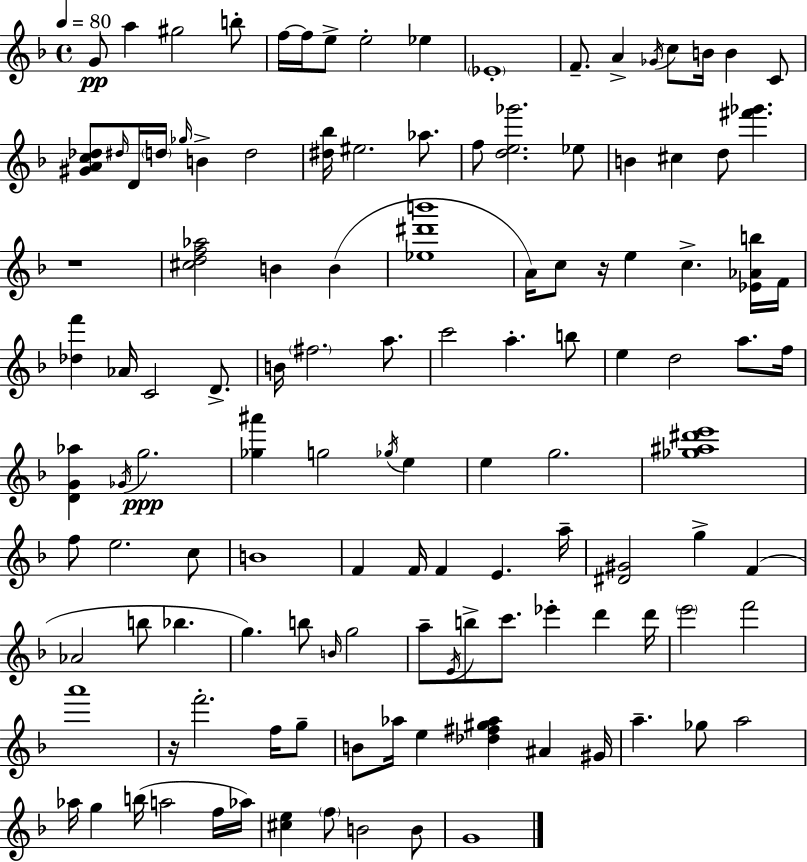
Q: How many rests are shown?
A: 3